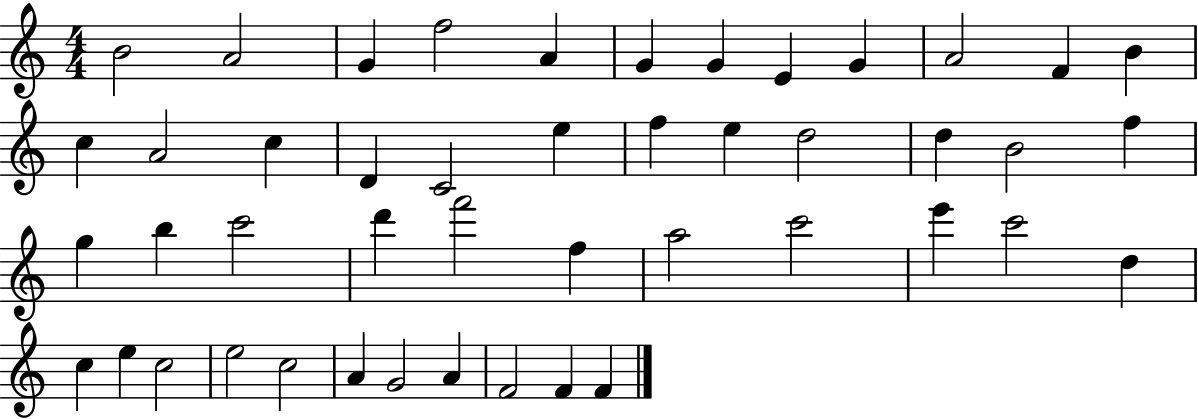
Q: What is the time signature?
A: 4/4